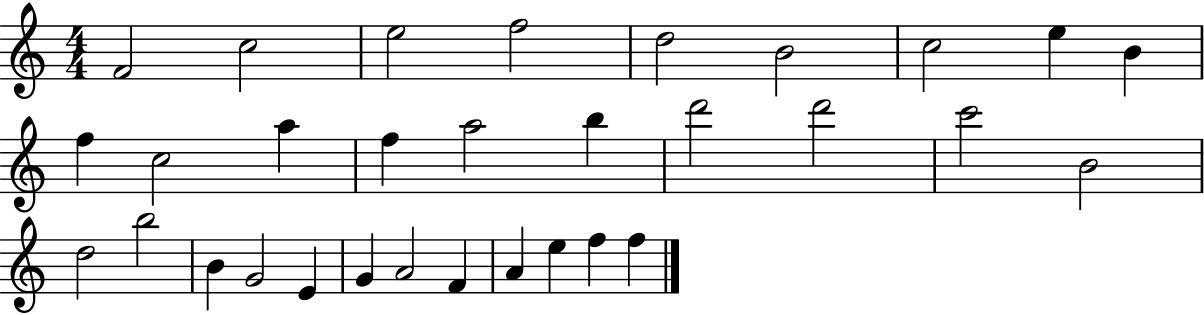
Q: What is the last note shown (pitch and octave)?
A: F5